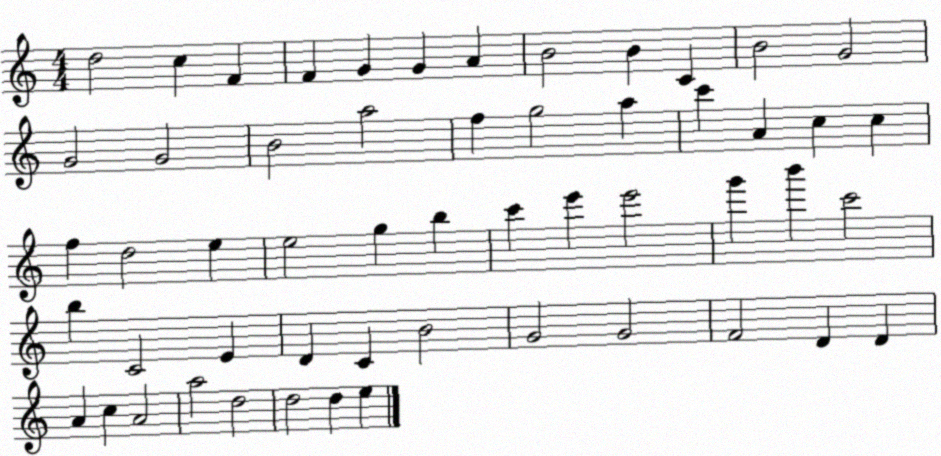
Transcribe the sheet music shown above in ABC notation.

X:1
T:
M:4/4
L:1/8
K:C
d4 c2 F2 | F2 G2 G2 A2 | B4 B2 C2 | B4 G4 |
G4 G4 | B4 a4 | f2 g4 a2 | c'2 A2 c2 c2 |
f2 d4 e2 | e4 g2 b2 | c'2 e'2 e'4 | g'2 b'2 c'4 |
b2 C4 E2 | D2 C2 B4 | G4 G4 | F4 D2 D2 |
A2 c2 A4 | a4 d4 | d4 d2 e2 |]